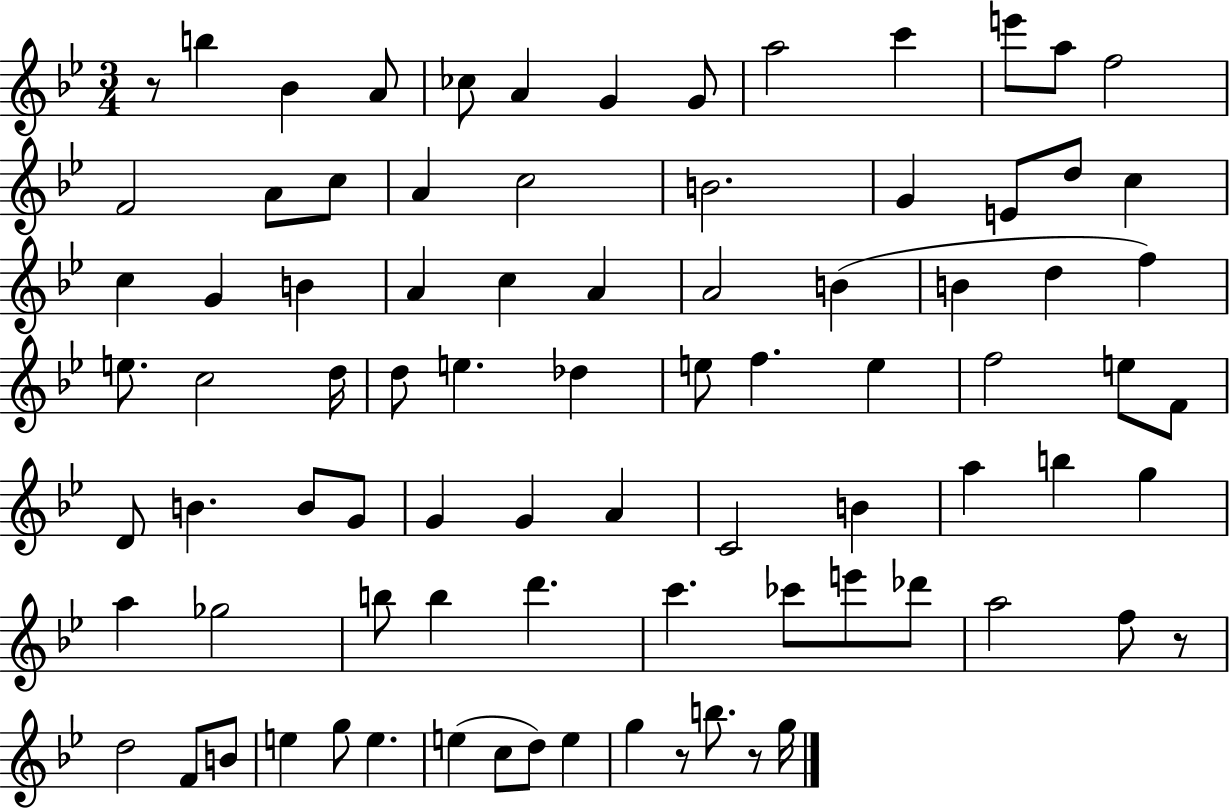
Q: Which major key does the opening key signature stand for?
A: Bb major